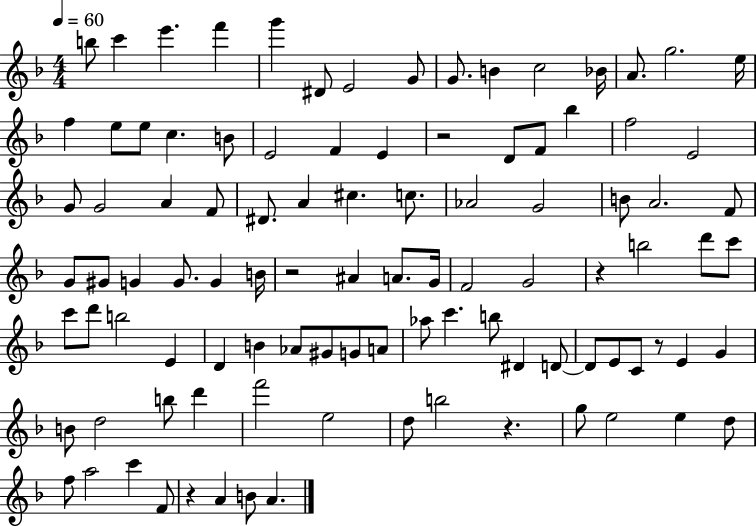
B5/e C6/q E6/q. F6/q G6/q D#4/e E4/h G4/e G4/e. B4/q C5/h Bb4/s A4/e. G5/h. E5/s F5/q E5/e E5/e C5/q. B4/e E4/h F4/q E4/q R/h D4/e F4/e Bb5/q F5/h E4/h G4/e G4/h A4/q F4/e D#4/e. A4/q C#5/q. C5/e. Ab4/h G4/h B4/e A4/h. F4/e G4/e G#4/e G4/q G4/e. G4/q B4/s R/h A#4/q A4/e. G4/s F4/h G4/h R/q B5/h D6/e C6/e C6/e D6/e B5/h E4/q D4/q B4/q Ab4/e G#4/e G4/e A4/e Ab5/e C6/q. B5/e D#4/q D4/e D4/e E4/e C4/e R/e E4/q G4/q B4/e D5/h B5/e D6/q F6/h E5/h D5/e B5/h R/q. G5/e E5/h E5/q D5/e F5/e A5/h C6/q F4/e R/q A4/q B4/e A4/q.